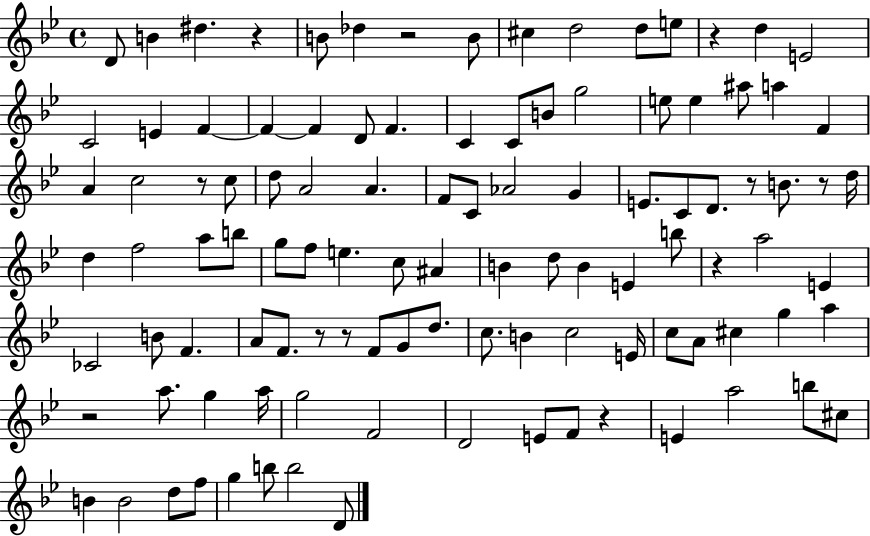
D4/e B4/q D#5/q. R/q B4/e Db5/q R/h B4/e C#5/q D5/h D5/e E5/e R/q D5/q E4/h C4/h E4/q F4/q F4/q F4/q D4/e F4/q. C4/q C4/e B4/e G5/h E5/e E5/q A#5/e A5/q F4/q A4/q C5/h R/e C5/e D5/e A4/h A4/q. F4/e C4/e Ab4/h G4/q E4/e. C4/e D4/e. R/e B4/e. R/e D5/s D5/q F5/h A5/e B5/e G5/e F5/e E5/q. C5/e A#4/q B4/q D5/e B4/q E4/q B5/e R/q A5/h E4/q Cb4/h B4/e F4/q. A4/e F4/e. R/e R/e F4/e G4/e D5/e. C5/e. B4/q C5/h E4/s C5/e A4/e C#5/q G5/q A5/q R/h A5/e. G5/q A5/s G5/h F4/h D4/h E4/e F4/e R/q E4/q A5/h B5/e C#5/e B4/q B4/h D5/e F5/e G5/q B5/e B5/h D4/e